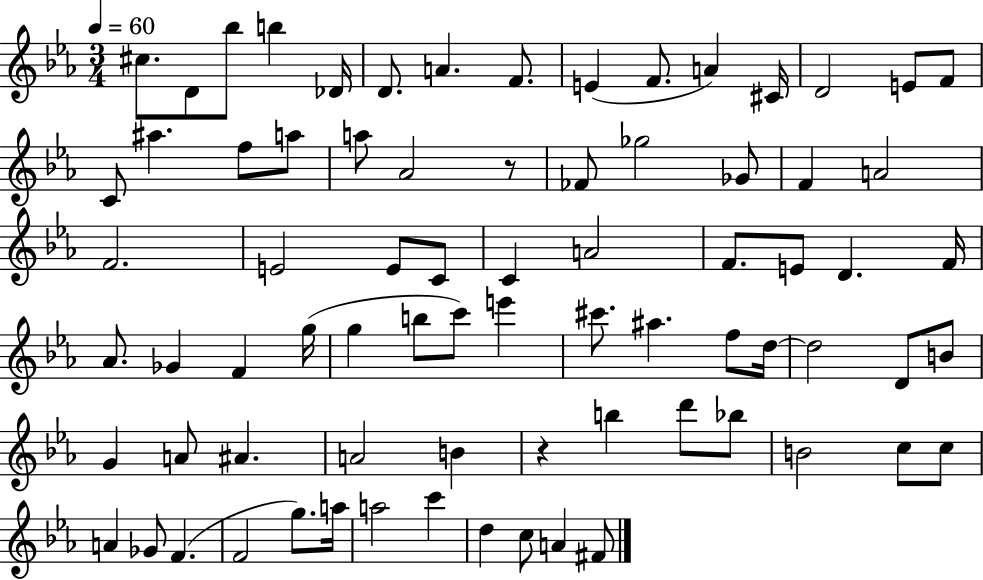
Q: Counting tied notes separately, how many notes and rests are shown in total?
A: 76